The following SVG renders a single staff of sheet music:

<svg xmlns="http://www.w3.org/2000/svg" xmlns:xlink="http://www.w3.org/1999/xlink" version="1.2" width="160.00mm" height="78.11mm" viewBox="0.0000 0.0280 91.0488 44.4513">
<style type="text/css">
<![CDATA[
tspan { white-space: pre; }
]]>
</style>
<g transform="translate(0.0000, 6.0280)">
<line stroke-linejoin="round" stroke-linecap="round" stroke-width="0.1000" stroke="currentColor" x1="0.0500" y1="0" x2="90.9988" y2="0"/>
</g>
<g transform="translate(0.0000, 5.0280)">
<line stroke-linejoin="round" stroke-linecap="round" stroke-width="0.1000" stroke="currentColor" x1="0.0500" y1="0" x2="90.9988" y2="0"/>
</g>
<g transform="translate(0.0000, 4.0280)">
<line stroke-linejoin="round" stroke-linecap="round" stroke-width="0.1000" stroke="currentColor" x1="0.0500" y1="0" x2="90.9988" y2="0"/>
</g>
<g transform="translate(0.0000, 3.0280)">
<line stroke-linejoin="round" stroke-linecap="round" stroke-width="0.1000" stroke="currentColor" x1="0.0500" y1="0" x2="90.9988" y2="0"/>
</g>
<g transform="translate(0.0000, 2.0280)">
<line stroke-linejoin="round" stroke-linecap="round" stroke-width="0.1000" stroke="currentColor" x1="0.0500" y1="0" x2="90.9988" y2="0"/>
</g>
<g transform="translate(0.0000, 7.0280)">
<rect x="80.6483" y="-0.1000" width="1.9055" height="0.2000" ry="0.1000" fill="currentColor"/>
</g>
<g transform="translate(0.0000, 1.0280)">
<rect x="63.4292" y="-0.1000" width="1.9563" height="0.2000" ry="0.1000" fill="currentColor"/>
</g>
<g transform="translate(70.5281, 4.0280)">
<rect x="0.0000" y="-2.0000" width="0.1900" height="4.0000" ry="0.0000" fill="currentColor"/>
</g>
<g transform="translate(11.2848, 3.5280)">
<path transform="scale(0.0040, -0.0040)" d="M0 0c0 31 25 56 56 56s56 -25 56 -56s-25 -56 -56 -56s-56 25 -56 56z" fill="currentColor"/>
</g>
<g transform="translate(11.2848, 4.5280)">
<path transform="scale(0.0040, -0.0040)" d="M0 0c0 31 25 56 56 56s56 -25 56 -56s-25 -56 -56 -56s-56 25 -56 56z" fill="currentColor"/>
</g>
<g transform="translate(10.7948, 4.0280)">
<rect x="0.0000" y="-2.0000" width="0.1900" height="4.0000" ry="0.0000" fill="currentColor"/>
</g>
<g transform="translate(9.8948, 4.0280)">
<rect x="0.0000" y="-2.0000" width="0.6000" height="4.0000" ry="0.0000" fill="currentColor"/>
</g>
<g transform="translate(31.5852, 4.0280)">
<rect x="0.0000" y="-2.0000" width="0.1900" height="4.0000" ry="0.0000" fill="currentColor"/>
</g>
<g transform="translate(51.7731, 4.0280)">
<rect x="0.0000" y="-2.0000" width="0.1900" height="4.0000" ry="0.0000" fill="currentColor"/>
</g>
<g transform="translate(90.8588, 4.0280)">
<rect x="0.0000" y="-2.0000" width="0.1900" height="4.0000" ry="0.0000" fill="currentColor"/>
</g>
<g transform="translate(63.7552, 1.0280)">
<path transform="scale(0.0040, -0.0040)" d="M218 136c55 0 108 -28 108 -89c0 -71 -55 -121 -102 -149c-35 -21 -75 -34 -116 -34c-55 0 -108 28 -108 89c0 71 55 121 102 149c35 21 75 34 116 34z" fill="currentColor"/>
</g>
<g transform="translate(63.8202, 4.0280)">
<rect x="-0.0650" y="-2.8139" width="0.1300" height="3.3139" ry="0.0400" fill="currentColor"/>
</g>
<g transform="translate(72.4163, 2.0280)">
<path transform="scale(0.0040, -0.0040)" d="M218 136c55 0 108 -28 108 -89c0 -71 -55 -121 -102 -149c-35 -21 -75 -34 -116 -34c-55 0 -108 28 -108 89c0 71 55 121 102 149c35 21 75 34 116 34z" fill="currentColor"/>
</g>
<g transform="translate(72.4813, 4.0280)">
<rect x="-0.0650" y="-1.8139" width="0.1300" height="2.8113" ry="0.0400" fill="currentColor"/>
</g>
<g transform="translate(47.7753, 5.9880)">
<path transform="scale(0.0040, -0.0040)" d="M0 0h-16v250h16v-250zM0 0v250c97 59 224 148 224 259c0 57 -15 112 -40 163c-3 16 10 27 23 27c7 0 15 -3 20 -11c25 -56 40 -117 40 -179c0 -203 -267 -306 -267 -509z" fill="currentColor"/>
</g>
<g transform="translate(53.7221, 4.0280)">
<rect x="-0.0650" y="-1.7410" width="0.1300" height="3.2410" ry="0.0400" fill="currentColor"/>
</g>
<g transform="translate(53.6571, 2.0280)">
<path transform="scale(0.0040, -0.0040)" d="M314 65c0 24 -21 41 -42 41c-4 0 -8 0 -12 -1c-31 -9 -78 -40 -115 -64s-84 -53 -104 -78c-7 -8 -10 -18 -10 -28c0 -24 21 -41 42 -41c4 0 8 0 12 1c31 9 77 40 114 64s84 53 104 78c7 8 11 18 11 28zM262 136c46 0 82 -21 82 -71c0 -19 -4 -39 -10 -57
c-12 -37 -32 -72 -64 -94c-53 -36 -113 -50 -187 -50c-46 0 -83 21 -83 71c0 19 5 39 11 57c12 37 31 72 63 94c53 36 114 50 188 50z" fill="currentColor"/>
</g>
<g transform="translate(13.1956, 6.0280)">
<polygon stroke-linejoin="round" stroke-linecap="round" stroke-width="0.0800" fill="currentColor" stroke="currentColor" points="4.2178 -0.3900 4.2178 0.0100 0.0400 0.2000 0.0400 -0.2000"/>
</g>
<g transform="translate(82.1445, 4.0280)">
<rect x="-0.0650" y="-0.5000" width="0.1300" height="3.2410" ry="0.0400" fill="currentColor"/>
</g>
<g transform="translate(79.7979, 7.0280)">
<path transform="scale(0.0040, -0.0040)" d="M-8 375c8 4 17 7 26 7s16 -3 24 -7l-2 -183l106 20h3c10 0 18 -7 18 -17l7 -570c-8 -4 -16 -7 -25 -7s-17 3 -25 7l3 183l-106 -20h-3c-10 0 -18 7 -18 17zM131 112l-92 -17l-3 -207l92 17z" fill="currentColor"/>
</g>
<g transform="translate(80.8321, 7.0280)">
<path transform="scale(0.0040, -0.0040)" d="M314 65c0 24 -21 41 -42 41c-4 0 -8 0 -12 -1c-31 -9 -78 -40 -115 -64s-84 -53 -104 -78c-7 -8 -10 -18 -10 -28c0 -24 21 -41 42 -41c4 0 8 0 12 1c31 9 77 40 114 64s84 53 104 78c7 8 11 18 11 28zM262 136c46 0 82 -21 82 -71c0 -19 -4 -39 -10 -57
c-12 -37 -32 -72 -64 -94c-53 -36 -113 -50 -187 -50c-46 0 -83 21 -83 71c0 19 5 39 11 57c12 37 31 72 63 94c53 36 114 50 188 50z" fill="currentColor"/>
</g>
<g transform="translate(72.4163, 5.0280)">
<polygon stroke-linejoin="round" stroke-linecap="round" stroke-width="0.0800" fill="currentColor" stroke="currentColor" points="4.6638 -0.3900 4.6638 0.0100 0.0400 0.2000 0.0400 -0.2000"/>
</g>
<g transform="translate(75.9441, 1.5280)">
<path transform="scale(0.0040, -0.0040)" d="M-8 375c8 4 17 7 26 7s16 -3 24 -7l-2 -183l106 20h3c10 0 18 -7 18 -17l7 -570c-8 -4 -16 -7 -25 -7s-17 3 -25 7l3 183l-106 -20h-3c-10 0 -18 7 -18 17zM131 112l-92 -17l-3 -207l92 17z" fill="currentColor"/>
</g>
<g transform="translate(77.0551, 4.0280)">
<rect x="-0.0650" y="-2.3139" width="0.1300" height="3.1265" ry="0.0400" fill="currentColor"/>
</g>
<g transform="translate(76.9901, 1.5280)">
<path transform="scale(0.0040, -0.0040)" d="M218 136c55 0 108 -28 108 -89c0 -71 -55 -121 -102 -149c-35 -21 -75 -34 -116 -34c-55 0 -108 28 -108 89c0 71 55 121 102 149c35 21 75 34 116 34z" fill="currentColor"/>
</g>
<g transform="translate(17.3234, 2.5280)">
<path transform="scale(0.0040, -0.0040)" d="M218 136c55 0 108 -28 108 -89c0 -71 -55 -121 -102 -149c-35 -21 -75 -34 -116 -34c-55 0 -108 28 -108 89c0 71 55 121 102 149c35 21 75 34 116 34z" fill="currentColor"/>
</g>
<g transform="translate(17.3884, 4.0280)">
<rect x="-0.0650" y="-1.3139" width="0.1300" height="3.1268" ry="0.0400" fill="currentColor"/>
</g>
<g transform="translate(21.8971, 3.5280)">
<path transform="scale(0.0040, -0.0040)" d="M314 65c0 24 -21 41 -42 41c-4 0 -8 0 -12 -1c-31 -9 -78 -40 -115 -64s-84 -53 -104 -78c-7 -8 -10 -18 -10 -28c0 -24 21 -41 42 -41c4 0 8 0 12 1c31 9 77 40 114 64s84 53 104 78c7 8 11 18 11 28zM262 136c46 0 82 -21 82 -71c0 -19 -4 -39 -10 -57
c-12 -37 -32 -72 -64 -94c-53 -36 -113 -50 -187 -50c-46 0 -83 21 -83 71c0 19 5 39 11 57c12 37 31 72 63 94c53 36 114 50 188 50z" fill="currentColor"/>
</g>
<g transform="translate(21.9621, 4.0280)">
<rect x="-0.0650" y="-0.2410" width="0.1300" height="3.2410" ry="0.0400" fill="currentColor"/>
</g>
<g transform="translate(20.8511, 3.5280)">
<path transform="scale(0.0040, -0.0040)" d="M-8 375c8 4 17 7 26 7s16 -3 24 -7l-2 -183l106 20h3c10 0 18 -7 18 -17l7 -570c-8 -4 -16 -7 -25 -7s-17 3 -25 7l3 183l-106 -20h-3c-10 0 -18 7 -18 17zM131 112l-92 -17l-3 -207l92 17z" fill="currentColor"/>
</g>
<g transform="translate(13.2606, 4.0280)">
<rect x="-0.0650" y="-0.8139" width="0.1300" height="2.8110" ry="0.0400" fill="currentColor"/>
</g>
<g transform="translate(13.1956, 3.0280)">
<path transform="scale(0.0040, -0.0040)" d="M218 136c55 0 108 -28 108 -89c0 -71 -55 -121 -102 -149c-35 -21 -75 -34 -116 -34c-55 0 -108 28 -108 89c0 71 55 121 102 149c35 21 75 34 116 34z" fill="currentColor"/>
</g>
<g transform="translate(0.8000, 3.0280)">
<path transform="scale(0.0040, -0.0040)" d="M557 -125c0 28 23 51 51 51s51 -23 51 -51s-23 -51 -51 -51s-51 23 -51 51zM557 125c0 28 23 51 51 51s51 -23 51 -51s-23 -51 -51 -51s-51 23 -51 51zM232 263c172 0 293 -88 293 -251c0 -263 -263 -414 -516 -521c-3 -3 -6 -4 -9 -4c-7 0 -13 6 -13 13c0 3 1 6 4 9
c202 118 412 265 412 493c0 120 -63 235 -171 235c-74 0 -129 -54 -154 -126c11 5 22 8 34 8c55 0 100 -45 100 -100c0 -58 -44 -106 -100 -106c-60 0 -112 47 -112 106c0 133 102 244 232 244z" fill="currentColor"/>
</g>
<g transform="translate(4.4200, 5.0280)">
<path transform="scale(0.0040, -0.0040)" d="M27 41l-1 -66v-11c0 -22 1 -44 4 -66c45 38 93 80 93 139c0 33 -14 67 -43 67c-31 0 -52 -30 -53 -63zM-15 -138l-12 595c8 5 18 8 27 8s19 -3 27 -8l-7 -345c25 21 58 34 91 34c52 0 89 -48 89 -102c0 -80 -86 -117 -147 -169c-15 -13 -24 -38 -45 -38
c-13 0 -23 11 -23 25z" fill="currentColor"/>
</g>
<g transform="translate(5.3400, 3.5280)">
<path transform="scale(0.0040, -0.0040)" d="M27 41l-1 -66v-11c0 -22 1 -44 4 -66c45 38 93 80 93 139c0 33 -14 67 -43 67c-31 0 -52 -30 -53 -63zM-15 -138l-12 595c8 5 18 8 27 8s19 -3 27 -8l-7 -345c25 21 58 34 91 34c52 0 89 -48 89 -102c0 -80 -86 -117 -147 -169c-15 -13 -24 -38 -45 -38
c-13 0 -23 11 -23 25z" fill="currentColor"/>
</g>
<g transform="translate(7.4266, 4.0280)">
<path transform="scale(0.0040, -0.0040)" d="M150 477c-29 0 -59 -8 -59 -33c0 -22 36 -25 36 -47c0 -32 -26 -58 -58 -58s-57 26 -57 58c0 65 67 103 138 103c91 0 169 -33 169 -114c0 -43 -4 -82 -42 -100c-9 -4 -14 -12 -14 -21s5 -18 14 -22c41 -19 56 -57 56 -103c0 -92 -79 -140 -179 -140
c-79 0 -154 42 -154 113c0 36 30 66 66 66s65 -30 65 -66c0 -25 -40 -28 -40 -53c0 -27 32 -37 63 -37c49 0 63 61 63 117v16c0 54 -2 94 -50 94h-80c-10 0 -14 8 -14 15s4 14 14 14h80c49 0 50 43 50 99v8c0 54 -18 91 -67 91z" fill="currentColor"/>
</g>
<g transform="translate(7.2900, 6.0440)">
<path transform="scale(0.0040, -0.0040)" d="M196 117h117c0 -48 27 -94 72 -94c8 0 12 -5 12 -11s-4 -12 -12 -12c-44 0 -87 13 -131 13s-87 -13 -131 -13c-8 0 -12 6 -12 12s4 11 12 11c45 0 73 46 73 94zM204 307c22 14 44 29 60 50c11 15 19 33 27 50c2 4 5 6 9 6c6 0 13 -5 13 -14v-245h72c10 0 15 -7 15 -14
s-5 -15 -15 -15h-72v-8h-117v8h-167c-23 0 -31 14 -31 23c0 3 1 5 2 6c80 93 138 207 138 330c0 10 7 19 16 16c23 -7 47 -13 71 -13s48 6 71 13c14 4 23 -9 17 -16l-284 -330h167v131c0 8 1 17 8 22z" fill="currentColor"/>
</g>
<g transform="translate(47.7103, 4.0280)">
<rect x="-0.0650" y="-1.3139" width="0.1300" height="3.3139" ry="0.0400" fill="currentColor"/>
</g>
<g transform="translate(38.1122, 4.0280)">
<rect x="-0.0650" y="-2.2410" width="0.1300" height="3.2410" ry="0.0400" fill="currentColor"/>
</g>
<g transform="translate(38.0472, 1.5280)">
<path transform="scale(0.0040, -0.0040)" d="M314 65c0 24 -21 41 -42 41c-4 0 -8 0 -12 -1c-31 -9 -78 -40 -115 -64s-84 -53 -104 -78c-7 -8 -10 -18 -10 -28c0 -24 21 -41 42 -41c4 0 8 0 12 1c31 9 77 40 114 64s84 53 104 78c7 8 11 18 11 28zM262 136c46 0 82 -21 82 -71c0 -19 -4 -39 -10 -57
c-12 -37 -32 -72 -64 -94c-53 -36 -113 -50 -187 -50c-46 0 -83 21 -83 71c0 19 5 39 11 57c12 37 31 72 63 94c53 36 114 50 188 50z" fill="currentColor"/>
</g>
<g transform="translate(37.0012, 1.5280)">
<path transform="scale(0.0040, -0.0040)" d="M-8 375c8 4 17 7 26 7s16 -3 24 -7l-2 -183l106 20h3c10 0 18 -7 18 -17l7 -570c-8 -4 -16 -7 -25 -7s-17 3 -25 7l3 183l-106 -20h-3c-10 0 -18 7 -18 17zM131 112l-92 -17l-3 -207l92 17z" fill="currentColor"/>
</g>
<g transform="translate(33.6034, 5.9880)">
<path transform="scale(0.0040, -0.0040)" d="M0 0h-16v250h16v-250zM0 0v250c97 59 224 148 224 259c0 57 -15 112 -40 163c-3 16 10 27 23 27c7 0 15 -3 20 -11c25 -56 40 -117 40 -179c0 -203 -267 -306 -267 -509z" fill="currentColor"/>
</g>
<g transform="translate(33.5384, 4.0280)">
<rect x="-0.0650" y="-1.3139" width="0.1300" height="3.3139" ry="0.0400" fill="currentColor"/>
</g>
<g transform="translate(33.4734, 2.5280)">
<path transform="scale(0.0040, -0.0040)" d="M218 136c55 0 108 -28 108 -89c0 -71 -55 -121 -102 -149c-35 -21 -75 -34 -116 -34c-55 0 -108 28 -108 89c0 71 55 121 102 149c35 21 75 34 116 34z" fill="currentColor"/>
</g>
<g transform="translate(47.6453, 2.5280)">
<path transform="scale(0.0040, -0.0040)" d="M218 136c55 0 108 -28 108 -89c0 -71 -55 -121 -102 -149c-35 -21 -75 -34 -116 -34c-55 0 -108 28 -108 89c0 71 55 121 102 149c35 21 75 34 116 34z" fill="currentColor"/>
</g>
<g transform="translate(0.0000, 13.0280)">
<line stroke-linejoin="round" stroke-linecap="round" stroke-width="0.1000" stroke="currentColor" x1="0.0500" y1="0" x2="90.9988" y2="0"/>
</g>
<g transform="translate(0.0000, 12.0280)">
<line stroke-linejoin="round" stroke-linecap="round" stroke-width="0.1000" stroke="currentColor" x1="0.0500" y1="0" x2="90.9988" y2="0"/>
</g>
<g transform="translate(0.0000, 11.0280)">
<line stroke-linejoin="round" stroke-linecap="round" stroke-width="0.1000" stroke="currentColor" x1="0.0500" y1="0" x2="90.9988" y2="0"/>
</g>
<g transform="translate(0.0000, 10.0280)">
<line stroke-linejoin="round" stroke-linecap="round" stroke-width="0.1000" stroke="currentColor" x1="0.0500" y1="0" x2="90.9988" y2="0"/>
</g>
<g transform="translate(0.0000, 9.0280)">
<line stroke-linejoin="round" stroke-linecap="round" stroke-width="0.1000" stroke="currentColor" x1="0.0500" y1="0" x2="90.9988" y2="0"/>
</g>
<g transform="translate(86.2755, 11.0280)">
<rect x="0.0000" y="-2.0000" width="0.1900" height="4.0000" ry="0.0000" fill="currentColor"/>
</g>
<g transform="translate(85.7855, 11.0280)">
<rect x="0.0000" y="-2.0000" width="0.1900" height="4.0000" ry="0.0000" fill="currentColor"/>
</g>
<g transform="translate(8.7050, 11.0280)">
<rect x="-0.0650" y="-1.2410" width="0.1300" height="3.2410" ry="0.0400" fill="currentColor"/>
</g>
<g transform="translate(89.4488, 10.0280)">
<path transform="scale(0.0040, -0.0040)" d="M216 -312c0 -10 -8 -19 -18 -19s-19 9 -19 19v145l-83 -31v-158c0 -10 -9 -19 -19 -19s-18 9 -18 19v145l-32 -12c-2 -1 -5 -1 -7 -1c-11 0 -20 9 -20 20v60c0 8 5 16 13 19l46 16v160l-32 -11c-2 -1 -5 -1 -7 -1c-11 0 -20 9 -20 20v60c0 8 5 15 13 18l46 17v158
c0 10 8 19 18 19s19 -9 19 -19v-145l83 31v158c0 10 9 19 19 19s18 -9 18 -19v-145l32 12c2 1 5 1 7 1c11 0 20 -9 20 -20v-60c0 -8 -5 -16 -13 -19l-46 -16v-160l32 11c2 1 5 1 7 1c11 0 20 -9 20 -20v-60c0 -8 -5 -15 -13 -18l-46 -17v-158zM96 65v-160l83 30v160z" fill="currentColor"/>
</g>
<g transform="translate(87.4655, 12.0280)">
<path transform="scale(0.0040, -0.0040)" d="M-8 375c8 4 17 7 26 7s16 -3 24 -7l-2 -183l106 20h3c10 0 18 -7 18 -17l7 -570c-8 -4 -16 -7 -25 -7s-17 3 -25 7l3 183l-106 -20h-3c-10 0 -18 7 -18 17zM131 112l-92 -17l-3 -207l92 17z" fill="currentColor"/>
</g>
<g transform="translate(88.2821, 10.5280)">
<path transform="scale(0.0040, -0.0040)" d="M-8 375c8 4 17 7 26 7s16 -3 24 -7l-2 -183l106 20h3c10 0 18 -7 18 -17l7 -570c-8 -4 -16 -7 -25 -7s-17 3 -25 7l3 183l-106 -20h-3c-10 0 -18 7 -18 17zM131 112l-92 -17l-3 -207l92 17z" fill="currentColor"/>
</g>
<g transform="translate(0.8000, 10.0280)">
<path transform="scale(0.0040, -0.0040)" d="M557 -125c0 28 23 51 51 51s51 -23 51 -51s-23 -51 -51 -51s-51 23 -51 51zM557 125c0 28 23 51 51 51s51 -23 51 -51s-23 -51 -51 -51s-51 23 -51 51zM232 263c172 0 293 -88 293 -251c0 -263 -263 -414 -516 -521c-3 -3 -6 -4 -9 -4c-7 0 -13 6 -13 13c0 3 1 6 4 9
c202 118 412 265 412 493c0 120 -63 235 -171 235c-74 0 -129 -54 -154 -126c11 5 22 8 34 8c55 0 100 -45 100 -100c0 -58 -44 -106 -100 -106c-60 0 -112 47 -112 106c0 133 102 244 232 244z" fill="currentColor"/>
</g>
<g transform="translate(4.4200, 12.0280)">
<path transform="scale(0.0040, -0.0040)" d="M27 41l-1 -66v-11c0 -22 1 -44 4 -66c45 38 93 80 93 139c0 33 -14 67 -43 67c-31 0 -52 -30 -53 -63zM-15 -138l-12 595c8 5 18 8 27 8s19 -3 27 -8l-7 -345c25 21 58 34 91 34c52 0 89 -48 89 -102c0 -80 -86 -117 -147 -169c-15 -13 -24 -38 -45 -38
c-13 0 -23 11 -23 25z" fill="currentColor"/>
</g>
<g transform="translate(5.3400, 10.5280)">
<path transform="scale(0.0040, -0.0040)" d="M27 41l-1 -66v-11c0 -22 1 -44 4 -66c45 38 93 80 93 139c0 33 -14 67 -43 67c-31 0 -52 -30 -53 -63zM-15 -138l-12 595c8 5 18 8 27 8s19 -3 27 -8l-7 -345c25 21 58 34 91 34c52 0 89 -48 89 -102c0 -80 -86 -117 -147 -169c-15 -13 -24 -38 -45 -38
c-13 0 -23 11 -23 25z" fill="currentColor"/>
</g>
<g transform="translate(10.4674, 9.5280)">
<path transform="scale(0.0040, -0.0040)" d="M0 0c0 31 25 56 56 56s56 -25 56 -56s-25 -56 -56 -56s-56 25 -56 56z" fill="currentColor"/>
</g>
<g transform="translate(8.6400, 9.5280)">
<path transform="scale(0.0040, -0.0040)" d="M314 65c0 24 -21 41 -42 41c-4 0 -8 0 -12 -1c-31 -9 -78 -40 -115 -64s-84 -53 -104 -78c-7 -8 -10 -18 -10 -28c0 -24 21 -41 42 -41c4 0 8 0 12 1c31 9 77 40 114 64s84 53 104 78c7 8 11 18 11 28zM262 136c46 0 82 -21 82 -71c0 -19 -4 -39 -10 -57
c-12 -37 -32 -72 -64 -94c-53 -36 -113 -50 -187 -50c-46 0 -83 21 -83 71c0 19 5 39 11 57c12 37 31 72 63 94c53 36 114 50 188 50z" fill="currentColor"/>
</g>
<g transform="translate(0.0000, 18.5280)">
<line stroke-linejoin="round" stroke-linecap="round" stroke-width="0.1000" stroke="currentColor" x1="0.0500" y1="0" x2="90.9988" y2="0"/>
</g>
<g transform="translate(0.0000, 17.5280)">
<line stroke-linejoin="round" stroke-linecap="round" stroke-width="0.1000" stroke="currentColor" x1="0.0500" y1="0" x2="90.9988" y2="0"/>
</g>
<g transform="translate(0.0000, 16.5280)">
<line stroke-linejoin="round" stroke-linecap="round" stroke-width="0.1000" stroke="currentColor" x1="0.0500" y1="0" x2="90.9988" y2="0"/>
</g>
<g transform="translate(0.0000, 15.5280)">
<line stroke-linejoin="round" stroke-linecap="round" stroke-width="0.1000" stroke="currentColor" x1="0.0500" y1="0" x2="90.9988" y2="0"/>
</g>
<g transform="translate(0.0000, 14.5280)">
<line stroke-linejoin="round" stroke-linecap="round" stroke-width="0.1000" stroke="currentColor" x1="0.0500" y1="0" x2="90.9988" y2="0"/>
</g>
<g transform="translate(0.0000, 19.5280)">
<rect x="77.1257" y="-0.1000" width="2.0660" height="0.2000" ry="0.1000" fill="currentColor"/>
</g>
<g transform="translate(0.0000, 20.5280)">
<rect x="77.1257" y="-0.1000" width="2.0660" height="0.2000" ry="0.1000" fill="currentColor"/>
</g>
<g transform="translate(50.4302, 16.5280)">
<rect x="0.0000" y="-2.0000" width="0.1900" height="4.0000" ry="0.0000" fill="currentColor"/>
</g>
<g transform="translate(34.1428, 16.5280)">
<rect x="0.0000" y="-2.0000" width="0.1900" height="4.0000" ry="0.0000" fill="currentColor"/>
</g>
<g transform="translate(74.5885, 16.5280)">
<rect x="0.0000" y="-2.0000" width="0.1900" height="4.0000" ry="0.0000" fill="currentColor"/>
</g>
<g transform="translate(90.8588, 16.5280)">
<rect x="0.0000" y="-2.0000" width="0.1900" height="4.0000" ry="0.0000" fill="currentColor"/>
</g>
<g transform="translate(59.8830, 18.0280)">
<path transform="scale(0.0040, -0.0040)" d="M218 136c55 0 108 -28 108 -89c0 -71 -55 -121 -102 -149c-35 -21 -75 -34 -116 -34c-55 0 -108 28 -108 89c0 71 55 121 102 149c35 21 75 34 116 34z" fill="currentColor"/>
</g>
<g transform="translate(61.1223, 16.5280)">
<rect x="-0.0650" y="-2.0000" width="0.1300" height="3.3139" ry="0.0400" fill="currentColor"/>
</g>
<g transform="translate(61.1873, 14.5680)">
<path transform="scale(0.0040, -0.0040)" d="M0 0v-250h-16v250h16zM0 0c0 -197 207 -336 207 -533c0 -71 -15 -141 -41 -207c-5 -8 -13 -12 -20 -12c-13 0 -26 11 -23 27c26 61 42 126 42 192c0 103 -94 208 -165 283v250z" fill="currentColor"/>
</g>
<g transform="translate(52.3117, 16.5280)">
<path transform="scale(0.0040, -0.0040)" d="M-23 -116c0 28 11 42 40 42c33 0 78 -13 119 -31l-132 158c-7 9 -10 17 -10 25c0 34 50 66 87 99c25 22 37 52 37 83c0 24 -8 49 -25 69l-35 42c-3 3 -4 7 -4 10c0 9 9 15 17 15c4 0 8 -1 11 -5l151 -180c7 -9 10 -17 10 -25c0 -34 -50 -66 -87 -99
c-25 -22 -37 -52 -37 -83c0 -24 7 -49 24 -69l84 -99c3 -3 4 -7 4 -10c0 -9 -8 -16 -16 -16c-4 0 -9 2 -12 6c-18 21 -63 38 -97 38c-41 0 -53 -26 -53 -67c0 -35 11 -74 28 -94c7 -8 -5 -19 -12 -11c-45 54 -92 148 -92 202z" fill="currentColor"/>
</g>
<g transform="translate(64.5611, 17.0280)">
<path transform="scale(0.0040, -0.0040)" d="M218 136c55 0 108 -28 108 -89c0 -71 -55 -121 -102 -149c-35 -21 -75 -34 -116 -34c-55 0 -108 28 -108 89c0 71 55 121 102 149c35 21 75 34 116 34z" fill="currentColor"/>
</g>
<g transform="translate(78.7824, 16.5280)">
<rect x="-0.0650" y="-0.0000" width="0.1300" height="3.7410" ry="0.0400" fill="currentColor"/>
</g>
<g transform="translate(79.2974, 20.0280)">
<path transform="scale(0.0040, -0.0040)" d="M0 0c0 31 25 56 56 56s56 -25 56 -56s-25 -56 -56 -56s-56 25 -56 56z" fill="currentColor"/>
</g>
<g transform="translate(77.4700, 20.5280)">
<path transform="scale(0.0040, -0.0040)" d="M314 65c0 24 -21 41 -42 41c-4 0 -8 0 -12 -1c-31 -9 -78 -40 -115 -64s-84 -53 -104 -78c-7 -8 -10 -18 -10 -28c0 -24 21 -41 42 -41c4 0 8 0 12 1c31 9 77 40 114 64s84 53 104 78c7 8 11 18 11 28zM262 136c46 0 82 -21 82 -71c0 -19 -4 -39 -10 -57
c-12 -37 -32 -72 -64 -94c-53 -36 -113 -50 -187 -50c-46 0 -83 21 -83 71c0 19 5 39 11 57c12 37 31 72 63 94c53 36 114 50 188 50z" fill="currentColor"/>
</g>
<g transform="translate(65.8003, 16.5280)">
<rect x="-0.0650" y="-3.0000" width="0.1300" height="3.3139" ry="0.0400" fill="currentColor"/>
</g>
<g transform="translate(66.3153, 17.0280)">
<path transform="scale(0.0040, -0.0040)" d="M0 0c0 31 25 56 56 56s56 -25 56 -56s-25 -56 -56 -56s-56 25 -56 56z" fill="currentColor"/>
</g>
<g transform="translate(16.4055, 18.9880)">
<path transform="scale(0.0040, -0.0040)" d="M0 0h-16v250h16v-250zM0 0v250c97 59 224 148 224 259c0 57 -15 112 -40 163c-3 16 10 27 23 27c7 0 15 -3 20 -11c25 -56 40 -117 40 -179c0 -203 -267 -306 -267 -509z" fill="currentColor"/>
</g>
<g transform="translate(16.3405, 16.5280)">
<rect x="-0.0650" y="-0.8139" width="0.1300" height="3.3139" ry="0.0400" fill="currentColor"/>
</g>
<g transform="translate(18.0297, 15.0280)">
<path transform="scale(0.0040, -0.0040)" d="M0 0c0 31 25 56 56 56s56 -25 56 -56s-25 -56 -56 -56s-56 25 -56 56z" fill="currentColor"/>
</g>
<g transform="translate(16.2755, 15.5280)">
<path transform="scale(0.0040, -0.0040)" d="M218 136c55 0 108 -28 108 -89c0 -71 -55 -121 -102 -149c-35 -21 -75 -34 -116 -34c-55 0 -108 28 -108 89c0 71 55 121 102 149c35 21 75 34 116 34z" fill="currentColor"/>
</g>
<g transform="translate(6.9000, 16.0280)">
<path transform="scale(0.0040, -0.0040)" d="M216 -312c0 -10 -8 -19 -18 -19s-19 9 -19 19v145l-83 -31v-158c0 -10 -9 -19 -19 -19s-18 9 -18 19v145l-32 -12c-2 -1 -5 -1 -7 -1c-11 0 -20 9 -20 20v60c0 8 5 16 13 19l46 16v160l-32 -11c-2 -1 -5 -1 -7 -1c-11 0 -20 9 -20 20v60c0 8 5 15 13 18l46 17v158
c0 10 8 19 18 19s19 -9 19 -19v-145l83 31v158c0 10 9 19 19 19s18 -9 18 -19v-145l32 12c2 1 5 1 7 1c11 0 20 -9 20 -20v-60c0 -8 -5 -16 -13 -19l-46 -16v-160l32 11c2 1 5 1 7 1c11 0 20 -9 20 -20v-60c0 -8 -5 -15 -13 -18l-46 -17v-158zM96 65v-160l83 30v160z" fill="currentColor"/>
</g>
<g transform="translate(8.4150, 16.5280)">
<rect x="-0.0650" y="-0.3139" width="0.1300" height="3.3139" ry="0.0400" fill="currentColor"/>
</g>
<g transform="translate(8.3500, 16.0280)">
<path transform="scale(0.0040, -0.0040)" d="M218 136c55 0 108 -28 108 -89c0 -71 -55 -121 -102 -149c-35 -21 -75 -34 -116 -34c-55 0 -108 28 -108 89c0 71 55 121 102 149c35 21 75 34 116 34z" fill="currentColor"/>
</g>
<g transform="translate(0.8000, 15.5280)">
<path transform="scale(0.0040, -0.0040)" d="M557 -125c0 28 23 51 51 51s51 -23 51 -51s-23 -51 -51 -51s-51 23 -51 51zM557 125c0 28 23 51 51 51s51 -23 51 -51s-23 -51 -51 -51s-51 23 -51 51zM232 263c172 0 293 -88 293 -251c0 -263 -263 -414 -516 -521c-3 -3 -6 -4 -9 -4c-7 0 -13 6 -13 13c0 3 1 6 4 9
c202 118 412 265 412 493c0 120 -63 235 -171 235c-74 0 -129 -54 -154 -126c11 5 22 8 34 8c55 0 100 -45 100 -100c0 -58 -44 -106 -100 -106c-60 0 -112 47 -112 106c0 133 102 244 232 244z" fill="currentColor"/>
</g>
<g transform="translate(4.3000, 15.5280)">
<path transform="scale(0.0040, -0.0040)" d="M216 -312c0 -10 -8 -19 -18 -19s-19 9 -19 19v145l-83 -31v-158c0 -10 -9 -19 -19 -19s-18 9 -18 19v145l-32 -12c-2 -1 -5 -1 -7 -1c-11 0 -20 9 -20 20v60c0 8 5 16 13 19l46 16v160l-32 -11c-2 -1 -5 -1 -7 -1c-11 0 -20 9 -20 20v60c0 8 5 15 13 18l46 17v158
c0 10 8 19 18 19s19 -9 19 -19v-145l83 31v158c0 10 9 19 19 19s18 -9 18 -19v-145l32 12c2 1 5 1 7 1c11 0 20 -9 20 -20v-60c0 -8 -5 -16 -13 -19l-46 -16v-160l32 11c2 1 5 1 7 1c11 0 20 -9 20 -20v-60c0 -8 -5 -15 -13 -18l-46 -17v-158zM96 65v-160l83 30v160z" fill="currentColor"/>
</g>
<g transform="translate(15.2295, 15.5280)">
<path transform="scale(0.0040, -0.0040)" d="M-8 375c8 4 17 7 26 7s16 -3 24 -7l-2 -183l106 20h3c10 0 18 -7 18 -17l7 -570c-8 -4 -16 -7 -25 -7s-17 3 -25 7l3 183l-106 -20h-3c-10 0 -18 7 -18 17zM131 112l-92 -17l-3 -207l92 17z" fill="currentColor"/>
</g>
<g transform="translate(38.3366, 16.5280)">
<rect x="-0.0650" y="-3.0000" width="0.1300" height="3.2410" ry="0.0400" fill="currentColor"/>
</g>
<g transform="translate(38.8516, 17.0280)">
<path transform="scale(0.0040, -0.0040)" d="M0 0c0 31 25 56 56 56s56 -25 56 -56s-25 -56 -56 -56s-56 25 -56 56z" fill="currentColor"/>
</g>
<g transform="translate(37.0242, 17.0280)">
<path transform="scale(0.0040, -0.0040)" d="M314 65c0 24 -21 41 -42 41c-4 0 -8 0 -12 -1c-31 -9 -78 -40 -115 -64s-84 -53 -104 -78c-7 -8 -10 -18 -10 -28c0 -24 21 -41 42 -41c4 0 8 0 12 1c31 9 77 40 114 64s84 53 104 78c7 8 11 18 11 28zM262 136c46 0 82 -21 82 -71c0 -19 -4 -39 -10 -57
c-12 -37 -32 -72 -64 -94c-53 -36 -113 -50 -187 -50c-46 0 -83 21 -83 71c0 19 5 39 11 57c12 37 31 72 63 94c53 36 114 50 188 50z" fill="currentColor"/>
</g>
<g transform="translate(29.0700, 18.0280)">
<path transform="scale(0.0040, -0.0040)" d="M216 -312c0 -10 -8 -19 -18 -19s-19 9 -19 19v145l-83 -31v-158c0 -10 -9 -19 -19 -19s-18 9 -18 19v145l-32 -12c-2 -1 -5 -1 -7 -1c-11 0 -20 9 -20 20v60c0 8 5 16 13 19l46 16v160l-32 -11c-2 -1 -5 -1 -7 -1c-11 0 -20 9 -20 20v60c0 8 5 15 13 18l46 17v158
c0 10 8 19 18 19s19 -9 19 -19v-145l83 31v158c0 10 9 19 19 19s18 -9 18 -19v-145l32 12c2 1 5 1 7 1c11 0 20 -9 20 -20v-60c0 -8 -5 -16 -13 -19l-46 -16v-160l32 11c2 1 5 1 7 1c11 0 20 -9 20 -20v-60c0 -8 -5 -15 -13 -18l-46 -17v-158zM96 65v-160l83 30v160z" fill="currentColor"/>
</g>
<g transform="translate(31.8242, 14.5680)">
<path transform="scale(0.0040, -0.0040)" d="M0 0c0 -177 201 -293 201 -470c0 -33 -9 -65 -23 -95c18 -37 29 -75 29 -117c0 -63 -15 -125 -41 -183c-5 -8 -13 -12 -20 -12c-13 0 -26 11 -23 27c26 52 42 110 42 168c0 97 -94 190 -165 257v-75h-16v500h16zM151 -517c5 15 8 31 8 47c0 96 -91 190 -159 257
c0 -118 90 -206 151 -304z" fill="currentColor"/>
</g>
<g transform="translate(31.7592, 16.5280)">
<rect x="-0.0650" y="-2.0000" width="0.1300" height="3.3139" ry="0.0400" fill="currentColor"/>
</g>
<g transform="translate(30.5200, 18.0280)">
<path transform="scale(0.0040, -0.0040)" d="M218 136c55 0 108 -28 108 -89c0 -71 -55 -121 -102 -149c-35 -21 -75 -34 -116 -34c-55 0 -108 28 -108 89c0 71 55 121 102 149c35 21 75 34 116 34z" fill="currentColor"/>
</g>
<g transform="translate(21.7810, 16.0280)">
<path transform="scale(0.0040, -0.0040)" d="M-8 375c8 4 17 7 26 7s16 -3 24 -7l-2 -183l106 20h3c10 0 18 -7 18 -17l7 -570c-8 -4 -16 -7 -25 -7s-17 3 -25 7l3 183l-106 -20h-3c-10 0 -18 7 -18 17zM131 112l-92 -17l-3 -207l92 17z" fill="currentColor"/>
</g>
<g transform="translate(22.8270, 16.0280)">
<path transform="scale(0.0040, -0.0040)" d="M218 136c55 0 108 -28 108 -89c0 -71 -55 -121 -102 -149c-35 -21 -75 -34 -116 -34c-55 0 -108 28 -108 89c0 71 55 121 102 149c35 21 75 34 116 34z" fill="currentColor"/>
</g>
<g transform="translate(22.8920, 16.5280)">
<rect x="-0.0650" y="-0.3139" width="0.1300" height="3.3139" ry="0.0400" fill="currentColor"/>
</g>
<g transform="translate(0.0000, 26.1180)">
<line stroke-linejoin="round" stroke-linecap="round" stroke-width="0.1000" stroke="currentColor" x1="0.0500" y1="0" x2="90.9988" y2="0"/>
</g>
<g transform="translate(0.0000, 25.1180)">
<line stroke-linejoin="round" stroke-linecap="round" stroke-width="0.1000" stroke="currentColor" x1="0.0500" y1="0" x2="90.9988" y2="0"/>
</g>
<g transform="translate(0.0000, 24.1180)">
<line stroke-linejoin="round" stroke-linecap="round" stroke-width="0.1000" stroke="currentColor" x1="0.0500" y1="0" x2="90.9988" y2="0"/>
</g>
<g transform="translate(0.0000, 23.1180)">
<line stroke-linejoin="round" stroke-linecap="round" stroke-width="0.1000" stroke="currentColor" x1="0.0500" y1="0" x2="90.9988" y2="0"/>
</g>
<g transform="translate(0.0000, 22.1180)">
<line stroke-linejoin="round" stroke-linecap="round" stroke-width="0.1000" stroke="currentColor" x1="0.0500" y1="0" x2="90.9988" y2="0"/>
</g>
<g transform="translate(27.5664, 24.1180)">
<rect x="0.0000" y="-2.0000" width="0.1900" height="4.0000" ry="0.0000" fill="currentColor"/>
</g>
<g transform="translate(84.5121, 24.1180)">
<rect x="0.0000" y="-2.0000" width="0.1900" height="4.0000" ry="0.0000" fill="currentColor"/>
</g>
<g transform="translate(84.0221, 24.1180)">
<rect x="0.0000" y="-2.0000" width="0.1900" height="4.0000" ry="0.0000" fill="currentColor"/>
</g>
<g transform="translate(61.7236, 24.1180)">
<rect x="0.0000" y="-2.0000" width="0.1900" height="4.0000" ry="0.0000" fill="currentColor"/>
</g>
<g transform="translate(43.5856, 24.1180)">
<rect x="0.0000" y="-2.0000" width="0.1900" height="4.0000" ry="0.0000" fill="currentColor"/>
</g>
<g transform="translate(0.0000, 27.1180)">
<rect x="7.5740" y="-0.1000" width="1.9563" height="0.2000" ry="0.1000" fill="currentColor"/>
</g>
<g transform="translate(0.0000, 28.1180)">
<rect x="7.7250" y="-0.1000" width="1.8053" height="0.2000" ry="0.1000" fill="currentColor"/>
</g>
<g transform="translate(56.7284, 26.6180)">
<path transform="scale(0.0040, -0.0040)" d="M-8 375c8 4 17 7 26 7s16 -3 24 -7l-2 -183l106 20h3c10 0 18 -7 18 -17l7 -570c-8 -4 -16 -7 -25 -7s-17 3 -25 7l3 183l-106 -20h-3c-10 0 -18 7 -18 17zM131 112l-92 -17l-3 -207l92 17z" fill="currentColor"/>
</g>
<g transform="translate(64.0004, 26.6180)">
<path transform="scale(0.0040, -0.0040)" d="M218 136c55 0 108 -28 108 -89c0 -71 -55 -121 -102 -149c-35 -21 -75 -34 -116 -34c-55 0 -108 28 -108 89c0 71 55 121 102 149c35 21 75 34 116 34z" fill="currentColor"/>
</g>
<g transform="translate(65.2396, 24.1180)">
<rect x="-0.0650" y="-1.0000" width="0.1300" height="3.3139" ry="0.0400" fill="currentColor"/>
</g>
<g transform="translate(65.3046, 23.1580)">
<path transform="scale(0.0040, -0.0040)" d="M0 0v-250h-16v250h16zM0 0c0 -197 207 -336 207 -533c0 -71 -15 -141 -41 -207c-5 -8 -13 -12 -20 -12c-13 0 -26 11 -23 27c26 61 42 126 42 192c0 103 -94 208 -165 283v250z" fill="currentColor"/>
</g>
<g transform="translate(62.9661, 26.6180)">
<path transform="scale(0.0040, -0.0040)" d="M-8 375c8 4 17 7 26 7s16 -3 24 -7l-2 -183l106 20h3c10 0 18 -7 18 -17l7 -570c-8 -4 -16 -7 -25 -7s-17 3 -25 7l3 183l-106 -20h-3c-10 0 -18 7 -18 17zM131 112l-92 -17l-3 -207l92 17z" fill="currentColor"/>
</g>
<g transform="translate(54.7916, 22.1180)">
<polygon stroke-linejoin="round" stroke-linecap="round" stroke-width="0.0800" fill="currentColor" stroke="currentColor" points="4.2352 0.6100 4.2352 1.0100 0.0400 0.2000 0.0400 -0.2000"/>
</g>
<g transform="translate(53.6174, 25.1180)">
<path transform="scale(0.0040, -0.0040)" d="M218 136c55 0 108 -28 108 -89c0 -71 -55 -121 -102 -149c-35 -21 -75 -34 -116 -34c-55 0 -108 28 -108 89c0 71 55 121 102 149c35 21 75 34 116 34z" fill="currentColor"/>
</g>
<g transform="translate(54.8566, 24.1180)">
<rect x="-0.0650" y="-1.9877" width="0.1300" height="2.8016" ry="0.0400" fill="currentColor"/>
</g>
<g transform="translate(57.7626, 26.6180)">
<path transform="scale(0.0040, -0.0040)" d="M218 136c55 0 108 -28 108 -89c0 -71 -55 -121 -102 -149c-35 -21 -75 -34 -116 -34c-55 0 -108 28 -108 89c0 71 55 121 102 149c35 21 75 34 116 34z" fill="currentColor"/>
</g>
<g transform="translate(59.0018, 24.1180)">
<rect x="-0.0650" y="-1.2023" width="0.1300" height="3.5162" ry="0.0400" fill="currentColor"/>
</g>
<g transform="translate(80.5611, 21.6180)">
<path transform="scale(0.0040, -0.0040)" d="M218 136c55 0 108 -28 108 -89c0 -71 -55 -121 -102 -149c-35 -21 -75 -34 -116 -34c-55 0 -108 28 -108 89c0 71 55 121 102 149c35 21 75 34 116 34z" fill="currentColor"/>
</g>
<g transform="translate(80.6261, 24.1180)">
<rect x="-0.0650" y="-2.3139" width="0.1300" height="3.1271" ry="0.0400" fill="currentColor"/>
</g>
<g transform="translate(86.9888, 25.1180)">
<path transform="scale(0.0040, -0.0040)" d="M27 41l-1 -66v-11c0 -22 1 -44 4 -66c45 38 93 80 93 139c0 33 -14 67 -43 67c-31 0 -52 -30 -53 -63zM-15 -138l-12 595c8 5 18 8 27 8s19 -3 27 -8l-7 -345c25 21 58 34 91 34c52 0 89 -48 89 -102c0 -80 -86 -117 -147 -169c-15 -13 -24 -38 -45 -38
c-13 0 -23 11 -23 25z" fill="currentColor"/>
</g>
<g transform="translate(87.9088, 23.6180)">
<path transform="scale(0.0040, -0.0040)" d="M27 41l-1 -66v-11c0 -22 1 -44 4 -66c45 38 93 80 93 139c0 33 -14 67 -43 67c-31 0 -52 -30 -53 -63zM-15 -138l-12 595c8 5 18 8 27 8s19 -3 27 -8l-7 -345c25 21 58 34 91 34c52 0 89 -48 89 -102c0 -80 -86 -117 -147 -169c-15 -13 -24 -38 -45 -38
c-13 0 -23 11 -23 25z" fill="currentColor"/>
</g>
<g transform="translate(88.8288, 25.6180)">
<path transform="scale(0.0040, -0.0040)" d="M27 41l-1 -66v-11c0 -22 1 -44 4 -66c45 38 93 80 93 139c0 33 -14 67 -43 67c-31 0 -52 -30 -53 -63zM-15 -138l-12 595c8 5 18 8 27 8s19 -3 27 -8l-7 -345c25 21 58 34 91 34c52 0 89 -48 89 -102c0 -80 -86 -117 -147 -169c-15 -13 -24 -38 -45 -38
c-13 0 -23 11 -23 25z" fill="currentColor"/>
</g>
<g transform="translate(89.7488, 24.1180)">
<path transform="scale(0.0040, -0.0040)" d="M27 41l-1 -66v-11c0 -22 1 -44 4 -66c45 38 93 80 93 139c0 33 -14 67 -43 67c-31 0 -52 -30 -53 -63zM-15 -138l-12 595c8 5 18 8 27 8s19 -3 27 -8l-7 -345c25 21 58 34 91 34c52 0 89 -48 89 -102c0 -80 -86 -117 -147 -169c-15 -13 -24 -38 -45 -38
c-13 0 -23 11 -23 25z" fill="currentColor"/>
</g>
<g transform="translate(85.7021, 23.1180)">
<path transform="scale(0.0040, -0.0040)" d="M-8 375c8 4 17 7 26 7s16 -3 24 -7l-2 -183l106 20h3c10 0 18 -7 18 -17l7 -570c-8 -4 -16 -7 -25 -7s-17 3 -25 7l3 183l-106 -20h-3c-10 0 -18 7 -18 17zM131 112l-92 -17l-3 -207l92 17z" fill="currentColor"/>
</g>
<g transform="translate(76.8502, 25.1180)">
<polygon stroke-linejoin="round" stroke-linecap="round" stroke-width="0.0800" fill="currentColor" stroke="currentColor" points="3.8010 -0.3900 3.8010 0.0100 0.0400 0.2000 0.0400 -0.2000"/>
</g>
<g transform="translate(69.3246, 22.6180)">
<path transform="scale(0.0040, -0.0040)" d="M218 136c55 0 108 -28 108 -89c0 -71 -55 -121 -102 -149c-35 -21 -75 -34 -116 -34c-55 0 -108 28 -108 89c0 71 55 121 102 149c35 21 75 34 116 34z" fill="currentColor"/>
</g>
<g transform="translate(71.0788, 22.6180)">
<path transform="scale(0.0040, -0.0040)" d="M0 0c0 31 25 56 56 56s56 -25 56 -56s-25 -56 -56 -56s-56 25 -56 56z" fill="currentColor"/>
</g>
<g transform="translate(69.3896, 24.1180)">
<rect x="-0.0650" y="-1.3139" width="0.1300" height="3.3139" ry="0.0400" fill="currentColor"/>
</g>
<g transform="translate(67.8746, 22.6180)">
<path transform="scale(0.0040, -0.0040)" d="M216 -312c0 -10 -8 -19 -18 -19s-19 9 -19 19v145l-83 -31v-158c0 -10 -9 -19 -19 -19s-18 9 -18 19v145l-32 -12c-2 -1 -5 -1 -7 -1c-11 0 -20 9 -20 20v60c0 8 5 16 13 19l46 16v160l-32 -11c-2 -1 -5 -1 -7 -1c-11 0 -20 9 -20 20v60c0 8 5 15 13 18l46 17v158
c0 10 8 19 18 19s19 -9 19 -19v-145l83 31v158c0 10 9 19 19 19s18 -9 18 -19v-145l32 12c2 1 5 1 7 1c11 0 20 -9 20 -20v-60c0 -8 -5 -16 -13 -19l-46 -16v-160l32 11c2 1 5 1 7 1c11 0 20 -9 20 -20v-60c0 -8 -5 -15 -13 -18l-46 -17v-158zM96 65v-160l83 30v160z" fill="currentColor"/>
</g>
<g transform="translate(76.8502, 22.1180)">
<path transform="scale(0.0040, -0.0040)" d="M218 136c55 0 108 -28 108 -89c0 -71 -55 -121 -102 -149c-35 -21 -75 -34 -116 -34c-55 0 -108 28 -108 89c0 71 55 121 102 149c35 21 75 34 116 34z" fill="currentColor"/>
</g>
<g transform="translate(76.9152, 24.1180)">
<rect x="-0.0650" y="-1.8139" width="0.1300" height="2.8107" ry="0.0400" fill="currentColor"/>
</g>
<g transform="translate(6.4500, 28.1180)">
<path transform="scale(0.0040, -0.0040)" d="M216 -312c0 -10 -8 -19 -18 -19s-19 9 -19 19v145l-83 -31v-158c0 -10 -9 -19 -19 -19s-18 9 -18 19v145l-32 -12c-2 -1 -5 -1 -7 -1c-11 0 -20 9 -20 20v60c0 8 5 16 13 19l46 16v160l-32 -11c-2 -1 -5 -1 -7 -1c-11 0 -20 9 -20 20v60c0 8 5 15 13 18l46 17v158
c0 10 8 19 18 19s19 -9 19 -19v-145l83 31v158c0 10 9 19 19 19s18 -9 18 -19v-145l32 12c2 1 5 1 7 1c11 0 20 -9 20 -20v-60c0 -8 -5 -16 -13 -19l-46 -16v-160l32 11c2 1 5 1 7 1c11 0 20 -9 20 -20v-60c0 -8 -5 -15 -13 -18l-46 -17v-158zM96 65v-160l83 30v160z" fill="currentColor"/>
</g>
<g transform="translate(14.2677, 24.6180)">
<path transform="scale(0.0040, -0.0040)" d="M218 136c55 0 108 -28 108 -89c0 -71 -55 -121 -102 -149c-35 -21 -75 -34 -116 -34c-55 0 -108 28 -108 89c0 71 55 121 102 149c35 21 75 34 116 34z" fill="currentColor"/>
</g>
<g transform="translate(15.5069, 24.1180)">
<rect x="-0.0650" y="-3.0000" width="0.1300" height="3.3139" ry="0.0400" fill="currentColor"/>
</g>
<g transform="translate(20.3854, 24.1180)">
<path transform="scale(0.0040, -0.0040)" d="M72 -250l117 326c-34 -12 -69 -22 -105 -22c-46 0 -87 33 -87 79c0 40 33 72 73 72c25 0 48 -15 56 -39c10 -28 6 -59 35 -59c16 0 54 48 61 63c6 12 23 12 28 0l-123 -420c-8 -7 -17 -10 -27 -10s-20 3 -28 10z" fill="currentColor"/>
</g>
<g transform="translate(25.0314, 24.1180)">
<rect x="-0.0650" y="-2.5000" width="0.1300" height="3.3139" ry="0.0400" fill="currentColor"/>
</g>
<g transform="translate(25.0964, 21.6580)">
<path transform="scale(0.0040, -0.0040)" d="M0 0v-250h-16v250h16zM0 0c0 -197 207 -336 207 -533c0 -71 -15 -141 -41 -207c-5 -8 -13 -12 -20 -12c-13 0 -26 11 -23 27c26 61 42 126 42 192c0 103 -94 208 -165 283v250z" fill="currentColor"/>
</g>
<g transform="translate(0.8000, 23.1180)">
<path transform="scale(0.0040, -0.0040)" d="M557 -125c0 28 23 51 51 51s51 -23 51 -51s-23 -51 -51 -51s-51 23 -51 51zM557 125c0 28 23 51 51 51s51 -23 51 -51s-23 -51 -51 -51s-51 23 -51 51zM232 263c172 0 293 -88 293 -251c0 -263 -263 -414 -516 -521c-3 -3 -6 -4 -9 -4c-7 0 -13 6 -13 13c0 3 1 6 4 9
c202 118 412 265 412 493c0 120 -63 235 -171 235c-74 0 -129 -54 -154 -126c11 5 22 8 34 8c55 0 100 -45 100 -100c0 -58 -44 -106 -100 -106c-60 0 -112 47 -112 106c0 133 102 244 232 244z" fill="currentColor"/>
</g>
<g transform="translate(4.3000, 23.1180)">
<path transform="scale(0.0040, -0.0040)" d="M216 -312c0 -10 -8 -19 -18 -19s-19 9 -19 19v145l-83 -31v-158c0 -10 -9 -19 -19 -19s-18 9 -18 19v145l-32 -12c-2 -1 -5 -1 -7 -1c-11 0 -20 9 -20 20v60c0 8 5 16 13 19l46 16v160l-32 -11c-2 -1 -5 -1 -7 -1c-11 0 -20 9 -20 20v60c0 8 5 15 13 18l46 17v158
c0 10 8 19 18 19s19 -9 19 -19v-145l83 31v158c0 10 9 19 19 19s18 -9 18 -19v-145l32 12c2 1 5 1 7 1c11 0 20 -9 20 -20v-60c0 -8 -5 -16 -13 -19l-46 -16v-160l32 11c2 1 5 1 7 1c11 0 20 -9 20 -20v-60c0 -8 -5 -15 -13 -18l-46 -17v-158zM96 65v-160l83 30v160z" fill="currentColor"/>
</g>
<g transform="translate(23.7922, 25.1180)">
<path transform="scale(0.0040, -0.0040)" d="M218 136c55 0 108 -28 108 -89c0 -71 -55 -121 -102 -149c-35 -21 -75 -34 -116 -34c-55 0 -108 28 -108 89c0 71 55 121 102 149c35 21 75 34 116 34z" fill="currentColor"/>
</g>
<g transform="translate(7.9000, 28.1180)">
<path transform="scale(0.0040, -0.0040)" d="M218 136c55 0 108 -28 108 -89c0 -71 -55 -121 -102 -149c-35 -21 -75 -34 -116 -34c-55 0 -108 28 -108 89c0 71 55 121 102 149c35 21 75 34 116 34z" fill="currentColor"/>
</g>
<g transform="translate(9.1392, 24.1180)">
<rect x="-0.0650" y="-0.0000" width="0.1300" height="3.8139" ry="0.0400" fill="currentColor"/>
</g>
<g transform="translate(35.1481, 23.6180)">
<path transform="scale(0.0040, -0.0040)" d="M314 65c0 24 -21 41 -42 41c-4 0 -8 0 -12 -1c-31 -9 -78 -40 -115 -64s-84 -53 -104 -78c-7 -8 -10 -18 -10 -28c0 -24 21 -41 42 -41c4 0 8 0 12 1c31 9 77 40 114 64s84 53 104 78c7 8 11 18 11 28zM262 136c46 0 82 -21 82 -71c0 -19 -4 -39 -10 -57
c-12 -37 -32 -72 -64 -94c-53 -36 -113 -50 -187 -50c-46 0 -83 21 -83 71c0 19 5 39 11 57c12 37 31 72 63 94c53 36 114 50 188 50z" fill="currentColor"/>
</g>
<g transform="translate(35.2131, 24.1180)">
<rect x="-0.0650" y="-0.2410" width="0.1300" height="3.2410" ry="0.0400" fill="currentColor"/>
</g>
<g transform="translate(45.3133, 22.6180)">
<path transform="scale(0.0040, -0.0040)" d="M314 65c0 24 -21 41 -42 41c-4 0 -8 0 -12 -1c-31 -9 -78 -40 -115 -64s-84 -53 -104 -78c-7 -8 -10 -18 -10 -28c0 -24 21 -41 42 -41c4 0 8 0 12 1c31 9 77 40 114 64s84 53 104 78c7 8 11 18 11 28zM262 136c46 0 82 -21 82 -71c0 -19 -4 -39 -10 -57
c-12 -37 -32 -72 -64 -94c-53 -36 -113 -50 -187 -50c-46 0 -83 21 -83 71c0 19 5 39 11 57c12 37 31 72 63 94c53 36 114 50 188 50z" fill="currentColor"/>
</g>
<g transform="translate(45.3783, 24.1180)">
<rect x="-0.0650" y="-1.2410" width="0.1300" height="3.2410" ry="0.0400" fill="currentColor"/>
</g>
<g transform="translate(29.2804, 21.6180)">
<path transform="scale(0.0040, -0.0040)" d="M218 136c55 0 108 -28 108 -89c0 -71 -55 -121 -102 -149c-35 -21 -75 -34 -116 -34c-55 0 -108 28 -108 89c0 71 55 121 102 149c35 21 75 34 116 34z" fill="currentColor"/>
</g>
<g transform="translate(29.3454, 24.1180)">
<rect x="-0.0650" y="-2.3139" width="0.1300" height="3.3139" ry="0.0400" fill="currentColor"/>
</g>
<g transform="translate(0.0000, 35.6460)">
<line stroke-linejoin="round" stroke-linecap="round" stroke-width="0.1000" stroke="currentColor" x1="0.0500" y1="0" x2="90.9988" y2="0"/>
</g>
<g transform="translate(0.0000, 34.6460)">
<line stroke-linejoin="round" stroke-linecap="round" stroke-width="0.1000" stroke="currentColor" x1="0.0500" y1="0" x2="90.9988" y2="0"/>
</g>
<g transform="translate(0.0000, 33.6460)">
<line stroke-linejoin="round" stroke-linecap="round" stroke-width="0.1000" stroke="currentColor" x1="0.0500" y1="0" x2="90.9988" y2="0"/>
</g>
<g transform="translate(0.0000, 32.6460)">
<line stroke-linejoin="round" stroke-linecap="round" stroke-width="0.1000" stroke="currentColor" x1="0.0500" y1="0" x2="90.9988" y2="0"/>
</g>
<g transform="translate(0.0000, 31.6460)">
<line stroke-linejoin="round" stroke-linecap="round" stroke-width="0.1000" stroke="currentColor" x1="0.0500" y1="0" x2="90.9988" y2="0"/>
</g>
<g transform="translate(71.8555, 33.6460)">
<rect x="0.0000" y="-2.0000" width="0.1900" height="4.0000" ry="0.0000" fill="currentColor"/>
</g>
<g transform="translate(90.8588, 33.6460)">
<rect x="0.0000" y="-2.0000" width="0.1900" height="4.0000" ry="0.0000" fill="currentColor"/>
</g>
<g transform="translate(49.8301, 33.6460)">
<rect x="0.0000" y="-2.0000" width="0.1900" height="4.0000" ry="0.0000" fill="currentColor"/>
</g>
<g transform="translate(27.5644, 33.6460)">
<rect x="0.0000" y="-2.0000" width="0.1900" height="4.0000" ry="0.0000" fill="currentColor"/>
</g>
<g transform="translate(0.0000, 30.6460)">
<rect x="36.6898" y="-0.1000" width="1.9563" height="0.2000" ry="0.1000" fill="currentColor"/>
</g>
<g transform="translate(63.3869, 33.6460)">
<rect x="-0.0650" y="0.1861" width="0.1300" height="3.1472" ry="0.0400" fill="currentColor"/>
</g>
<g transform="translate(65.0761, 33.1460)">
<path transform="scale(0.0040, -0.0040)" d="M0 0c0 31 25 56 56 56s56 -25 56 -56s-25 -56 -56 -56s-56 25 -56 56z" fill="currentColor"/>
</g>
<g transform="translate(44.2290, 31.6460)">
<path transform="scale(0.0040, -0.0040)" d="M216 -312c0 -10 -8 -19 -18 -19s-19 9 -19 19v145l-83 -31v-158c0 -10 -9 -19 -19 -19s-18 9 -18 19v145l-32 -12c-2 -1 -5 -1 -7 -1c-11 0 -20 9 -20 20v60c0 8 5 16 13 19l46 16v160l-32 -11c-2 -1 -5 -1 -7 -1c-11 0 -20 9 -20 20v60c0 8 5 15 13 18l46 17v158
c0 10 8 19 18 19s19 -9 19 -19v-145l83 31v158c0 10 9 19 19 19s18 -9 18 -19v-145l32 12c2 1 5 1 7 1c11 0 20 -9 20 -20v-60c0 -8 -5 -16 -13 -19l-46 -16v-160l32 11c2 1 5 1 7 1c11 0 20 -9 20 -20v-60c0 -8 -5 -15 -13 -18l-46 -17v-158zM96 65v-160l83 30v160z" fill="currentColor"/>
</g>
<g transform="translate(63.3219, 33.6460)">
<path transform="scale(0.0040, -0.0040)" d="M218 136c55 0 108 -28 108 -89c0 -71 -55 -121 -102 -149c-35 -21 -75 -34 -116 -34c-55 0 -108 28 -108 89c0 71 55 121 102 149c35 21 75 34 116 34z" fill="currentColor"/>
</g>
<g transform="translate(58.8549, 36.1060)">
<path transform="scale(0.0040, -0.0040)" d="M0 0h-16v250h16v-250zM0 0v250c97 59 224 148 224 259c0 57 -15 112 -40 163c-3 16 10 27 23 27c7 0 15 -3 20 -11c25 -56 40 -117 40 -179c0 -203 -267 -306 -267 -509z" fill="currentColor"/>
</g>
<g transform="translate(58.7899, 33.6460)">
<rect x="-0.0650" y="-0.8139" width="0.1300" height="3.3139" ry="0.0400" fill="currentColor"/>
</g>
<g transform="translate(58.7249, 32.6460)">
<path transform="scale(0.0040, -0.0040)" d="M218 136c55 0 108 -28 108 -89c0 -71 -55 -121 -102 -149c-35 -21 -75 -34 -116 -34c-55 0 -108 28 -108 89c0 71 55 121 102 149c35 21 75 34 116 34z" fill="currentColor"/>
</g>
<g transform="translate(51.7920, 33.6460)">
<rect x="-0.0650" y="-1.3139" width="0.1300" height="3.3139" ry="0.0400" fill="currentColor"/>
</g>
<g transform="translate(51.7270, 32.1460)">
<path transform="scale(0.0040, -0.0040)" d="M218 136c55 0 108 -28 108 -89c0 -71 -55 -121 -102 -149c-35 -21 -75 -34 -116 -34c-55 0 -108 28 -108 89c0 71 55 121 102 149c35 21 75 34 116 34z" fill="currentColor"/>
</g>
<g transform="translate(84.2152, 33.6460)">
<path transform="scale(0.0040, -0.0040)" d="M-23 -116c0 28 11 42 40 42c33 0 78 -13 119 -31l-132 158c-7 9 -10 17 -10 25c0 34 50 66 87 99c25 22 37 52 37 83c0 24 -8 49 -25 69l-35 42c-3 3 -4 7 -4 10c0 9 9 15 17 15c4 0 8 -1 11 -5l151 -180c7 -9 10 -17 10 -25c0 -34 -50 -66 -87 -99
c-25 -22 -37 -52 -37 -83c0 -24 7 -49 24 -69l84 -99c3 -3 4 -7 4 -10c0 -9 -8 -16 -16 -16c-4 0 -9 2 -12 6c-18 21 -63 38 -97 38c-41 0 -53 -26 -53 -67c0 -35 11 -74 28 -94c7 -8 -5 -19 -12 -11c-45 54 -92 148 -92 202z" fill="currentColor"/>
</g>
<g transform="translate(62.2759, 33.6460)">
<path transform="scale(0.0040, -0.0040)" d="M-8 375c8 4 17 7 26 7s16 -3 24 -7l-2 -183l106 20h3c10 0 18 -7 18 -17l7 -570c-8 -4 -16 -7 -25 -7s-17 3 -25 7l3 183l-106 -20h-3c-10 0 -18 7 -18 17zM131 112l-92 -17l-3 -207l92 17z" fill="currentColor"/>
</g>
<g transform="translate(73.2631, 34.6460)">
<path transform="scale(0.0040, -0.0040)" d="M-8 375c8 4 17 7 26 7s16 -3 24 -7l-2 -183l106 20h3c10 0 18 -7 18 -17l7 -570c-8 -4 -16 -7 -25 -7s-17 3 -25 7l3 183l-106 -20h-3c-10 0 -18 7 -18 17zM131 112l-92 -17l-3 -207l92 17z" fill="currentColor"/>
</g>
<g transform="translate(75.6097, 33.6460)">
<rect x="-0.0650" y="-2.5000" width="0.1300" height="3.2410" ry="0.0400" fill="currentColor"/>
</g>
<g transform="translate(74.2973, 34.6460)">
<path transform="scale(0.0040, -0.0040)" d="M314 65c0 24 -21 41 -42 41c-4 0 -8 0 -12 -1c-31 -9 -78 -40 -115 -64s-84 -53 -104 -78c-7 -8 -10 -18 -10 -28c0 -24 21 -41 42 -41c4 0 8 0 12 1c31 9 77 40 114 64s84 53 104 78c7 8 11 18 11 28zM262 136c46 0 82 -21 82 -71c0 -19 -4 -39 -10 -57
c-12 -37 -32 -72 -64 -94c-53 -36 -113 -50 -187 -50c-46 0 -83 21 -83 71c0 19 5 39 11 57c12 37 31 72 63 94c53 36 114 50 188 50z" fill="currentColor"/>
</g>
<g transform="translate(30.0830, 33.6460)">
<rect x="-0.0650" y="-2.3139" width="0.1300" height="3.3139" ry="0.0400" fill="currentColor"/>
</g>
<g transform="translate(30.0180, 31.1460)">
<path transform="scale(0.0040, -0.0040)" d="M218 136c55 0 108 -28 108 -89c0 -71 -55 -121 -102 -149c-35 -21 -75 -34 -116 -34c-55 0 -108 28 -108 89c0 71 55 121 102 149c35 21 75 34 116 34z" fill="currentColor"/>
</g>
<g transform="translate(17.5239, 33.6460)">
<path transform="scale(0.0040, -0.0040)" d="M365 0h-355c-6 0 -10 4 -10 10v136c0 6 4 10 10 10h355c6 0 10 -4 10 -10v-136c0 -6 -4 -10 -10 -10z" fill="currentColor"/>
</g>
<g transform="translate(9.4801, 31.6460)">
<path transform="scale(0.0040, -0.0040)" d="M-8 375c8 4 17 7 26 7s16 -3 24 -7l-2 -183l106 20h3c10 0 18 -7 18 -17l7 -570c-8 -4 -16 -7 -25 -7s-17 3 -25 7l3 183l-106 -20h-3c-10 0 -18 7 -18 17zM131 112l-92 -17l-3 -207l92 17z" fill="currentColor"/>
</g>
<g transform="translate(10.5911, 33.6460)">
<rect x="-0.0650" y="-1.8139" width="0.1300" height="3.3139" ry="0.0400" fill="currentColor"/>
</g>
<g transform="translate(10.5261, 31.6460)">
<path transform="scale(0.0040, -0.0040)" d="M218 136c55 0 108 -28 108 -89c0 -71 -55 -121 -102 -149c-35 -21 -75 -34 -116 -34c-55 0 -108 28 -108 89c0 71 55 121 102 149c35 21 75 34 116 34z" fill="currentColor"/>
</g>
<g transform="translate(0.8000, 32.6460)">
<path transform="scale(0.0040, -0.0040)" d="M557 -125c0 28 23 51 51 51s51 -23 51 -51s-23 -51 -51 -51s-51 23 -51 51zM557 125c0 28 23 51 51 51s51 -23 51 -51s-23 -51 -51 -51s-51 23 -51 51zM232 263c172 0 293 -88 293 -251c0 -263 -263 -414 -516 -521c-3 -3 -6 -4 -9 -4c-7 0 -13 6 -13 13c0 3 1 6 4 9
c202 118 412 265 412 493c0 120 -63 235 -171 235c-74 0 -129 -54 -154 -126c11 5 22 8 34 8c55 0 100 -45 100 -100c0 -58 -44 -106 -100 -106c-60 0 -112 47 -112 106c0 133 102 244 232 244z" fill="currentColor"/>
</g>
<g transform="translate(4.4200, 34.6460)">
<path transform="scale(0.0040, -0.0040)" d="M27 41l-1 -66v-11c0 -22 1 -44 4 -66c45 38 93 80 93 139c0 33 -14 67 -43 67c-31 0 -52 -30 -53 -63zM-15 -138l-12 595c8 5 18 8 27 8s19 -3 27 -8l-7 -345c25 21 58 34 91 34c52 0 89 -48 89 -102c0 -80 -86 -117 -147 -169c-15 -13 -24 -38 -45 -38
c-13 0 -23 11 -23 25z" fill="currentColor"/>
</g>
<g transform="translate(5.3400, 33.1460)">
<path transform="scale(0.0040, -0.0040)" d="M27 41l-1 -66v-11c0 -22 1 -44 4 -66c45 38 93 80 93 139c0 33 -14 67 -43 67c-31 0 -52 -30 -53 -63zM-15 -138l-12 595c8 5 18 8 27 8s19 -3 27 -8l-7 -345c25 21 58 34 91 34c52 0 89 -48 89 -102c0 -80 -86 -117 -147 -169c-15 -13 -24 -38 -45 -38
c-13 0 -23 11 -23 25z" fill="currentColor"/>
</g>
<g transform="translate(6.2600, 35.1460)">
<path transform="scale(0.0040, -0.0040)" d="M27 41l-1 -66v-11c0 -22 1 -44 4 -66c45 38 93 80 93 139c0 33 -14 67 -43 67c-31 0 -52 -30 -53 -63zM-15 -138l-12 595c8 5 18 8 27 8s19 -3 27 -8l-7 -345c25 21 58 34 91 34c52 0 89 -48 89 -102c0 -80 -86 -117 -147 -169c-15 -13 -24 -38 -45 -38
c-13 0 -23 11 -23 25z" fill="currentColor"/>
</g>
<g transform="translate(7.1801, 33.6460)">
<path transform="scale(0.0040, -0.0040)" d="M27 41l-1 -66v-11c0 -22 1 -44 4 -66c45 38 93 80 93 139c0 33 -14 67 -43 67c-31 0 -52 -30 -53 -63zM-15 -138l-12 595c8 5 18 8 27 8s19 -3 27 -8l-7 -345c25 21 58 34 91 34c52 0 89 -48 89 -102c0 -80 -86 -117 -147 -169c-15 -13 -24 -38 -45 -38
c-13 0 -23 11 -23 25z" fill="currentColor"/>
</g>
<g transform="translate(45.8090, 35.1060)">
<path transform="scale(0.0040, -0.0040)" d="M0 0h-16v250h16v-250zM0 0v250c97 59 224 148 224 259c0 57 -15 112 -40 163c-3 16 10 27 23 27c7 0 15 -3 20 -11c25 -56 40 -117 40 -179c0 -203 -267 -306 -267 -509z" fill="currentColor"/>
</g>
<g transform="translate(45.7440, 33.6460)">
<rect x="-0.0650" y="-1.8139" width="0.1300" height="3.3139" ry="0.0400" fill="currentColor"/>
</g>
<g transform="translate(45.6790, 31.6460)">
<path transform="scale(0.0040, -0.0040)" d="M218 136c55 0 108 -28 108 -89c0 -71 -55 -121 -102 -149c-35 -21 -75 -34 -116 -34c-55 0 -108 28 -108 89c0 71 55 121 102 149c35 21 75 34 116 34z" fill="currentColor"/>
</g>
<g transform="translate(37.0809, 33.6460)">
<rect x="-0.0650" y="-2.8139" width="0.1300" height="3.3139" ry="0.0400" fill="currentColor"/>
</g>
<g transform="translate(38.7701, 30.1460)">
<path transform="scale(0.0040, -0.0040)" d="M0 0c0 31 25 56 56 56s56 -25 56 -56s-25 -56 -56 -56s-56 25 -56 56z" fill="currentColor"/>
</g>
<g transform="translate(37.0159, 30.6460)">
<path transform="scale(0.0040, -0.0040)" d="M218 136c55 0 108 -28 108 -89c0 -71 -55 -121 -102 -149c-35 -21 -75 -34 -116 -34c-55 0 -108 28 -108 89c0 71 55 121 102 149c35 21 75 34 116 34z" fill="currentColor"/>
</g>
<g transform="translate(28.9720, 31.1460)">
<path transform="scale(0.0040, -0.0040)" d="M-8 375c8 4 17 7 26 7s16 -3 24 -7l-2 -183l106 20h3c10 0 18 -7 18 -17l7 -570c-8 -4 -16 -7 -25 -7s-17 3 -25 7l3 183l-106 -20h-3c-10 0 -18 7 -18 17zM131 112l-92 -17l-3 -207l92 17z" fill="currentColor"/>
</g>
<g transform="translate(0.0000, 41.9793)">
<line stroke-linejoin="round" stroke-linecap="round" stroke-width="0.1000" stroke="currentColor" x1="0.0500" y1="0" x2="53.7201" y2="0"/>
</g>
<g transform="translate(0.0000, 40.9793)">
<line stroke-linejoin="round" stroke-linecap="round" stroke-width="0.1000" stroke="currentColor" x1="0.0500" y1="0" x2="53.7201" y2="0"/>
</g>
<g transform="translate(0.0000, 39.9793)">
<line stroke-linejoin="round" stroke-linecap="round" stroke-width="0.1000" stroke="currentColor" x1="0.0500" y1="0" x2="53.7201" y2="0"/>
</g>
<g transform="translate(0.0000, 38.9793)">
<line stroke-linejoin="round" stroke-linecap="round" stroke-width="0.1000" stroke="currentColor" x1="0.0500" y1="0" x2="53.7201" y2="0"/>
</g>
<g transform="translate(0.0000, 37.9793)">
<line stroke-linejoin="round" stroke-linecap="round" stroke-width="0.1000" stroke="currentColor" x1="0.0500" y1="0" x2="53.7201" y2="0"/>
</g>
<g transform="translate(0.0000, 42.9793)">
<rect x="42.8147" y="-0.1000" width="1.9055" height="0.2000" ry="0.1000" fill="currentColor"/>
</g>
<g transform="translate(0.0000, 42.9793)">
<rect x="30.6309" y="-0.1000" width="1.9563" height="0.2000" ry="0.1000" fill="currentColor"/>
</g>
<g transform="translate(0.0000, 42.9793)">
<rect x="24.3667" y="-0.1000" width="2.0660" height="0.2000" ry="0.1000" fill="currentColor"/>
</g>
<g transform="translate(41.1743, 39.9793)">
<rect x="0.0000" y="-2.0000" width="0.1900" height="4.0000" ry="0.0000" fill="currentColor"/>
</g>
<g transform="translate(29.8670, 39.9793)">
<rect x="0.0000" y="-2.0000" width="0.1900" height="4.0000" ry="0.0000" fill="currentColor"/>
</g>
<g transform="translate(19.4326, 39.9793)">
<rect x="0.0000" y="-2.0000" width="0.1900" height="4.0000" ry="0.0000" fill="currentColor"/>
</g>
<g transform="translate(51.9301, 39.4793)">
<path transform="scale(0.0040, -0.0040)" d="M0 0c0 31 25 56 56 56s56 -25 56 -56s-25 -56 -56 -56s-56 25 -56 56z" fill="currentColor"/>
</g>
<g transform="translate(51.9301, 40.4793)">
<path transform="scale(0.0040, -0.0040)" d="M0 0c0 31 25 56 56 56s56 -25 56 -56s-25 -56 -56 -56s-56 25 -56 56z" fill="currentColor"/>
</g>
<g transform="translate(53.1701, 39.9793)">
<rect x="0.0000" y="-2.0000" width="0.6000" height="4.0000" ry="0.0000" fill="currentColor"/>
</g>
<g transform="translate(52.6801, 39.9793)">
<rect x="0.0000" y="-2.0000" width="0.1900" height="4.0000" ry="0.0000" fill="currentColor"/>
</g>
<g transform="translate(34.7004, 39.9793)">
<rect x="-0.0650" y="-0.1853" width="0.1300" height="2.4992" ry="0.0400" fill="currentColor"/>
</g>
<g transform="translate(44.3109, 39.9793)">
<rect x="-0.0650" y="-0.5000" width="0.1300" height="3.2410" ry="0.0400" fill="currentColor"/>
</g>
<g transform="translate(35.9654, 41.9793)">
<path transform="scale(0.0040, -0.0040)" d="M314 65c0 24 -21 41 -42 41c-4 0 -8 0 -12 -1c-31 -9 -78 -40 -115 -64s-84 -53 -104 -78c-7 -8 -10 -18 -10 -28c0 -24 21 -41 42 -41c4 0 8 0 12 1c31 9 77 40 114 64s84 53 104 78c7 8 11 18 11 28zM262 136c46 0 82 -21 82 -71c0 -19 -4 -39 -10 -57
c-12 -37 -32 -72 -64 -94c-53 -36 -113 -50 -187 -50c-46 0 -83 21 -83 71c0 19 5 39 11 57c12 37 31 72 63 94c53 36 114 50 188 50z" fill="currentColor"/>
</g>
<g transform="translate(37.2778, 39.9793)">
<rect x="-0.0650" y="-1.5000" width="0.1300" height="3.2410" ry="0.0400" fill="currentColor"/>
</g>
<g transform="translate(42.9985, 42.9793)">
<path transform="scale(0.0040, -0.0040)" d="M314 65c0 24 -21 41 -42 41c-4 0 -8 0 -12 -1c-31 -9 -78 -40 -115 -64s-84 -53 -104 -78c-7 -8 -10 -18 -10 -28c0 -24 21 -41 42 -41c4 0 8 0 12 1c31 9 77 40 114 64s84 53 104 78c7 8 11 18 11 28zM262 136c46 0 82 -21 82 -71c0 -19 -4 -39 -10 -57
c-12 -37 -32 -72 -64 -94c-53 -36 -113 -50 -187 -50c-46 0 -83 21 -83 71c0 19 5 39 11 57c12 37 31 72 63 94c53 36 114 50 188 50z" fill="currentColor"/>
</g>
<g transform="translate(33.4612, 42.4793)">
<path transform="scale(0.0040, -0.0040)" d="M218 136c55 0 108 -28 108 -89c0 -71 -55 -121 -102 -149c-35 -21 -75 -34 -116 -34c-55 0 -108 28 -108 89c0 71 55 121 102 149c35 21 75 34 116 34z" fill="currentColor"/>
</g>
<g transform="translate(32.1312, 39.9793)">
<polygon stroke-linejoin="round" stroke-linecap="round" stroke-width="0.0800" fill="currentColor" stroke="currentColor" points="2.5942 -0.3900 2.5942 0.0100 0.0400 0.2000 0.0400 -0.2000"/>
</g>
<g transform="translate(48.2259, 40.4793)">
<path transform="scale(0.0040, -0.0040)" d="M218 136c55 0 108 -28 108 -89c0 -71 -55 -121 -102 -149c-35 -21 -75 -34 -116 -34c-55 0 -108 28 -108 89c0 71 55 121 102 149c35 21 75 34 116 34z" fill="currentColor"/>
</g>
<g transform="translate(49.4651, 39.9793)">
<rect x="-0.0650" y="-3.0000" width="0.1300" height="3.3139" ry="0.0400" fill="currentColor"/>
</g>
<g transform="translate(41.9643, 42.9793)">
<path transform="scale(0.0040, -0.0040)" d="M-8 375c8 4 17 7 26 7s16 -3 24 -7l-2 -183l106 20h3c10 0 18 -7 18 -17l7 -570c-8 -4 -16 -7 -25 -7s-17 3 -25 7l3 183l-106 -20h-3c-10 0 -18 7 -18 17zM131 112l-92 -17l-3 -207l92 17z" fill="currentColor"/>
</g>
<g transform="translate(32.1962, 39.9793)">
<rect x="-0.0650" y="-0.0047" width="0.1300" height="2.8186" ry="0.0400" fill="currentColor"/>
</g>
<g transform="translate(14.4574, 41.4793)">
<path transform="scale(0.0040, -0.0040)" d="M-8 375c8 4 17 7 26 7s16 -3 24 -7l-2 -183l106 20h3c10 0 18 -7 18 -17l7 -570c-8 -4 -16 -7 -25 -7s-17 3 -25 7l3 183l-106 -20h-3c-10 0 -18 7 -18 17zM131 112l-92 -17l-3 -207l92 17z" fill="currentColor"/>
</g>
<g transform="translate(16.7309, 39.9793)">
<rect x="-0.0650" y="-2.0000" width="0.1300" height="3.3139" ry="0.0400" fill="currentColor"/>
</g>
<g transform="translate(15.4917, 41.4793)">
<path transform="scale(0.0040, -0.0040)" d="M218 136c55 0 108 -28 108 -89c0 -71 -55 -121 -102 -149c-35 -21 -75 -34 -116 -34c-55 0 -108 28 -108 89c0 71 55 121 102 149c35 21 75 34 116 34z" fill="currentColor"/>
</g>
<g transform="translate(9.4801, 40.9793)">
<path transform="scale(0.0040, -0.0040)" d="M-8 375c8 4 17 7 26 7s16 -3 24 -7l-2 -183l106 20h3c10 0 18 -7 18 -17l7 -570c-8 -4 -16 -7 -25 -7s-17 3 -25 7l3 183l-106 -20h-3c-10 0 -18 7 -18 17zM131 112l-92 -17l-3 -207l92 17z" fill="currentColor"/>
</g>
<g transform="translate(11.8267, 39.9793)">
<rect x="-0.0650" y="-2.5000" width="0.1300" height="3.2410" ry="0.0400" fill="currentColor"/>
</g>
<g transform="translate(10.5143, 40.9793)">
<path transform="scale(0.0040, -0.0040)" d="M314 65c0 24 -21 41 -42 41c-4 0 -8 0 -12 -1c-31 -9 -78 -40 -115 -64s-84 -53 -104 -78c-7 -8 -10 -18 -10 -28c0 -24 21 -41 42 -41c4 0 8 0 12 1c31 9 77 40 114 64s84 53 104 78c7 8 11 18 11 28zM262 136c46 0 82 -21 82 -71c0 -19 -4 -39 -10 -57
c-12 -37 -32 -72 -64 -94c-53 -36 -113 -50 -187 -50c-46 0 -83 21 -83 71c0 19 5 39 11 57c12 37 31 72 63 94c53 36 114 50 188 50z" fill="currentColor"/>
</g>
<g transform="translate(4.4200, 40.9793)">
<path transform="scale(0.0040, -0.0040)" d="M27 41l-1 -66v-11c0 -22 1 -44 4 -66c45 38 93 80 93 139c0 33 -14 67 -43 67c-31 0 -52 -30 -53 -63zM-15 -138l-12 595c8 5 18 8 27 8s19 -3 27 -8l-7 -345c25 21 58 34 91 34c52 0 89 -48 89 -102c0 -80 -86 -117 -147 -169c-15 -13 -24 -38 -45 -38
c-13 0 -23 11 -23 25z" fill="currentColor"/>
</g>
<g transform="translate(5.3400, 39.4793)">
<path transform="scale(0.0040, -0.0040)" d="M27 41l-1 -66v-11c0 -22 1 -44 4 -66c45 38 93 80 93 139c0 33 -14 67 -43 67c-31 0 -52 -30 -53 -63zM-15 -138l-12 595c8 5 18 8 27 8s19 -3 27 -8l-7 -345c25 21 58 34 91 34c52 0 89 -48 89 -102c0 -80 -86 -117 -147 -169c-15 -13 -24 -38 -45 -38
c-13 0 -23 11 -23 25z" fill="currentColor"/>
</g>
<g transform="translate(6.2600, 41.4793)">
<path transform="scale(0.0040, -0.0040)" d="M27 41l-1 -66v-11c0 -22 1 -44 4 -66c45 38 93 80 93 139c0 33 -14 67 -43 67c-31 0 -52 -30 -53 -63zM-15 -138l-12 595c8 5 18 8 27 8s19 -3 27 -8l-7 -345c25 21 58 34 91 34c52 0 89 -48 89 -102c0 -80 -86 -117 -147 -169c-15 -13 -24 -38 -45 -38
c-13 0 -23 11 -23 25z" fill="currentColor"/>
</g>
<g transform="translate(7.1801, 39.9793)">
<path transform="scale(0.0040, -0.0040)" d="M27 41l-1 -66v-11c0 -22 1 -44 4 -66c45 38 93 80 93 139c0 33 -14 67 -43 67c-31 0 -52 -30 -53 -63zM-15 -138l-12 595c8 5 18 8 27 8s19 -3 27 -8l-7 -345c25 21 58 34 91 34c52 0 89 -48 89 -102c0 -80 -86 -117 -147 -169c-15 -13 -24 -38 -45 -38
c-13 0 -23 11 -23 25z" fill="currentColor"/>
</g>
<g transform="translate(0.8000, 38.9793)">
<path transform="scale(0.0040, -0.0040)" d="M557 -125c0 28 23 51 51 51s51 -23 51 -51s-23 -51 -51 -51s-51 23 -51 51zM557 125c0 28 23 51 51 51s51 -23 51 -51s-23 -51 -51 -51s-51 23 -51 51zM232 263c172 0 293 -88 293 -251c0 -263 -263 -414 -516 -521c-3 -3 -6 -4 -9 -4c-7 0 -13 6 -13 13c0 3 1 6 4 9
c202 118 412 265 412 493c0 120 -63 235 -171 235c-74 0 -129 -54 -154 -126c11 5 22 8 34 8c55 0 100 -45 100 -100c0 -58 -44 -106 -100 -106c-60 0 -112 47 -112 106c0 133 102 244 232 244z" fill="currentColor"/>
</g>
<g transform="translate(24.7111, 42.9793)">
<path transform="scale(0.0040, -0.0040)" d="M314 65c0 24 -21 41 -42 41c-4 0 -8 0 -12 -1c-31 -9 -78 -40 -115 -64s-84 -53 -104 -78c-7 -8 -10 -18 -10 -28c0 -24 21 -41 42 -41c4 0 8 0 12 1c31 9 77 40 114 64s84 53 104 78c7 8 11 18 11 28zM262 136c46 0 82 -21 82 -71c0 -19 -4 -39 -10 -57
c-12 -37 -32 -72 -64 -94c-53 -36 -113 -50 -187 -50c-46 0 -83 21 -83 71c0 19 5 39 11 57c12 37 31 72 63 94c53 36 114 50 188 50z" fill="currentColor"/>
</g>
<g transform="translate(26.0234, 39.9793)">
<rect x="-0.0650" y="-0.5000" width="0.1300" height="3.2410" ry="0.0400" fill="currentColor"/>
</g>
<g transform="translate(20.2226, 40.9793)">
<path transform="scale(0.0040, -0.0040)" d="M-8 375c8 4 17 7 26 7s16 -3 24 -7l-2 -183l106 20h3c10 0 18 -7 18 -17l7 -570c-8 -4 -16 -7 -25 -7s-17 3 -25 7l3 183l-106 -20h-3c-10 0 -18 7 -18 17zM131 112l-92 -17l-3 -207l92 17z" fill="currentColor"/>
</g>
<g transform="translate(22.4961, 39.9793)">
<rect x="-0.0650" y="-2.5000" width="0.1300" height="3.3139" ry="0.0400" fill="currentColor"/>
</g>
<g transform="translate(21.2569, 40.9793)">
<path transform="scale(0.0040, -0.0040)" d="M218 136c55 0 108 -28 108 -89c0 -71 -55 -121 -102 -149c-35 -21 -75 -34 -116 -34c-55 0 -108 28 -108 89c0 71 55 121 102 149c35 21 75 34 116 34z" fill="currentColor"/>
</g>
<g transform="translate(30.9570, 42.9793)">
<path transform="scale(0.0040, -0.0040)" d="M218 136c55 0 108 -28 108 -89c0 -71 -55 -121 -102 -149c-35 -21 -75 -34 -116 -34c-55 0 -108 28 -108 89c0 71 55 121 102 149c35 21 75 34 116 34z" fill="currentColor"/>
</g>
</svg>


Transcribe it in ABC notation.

X:1
T:
M:3/4
L:1/8
K:Bb clef=bass
|: F, G, =E,4 | G, =B,4 G, | A,4 C2 | A, =B, =E,,4 |
G,6 ||
K:Em clef=bass
^E,2 =F,3/2 =E,2 ^A,,/2 | C,6 | z2 A,, C,3 | C,,6 |
^C,,2 =C,2 z B,, | B,2 E,4 | G,4 B,, =F,, | =F,, ^G,3 A, B, ||
K:Fm clef=bass
=A,2 z4 | =B,2 C3 ^A, | G,2 F, =D,3 | =B,,4 z2 |
=B,,4 =A,,2 | =B,,2 E,,4 | E,, F,, G,,4 | =E,,4 C,2 :|